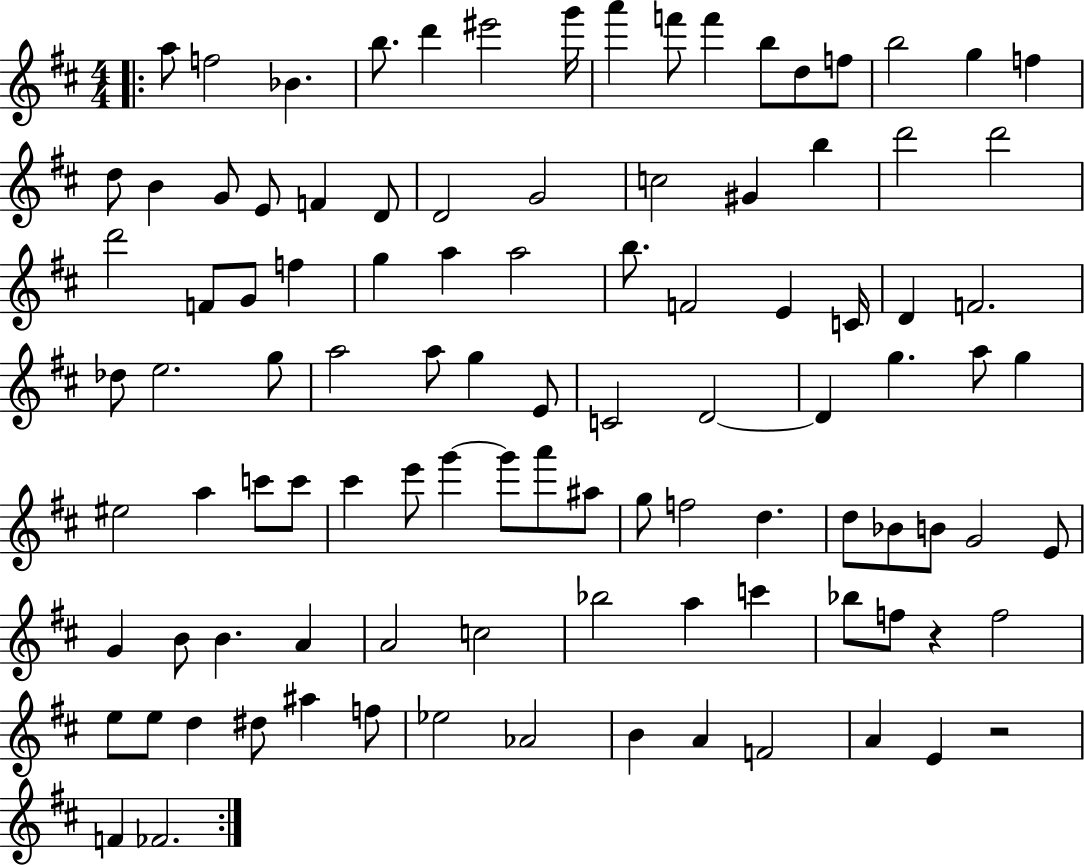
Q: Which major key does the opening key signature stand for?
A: D major